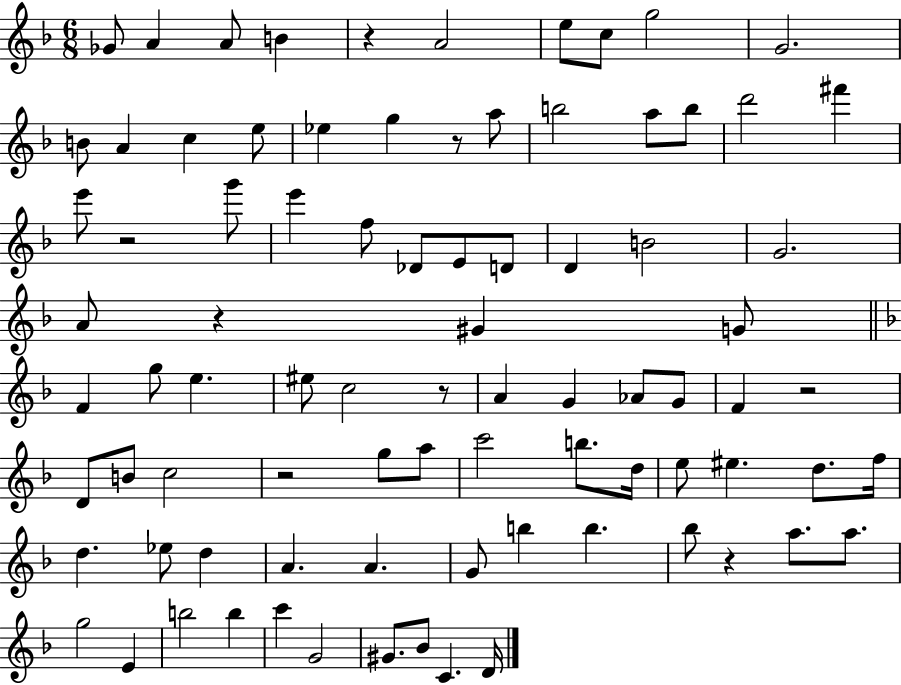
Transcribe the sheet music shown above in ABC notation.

X:1
T:
M:6/8
L:1/8
K:F
_G A2 A =B2 | z2 A4 | e c g4 | G6 |
=B A2 c2 e | _e2 g2 z a | =b4 a =b | d'4 ^f'2 |
e' z4 g' | e'2 f _D E =D | D2 =B4 | G6 |
A z2 ^G2 =G ||
K:F
F2 g e3 | ^e c4 z | A2 G2 _A G | F2 z4 |
D =B c4 | z4 g a | c'4 =b3/2 d/2 | e ^e3 d3/2 f/2 |
d3 _e d2 | A3 A3 | G =b2 =b3 | b z2 a3/2 a3/2 |
g4 E2 | =b4 =b2 | c'2 G4 | ^G3/2 B C3 D/2 |]